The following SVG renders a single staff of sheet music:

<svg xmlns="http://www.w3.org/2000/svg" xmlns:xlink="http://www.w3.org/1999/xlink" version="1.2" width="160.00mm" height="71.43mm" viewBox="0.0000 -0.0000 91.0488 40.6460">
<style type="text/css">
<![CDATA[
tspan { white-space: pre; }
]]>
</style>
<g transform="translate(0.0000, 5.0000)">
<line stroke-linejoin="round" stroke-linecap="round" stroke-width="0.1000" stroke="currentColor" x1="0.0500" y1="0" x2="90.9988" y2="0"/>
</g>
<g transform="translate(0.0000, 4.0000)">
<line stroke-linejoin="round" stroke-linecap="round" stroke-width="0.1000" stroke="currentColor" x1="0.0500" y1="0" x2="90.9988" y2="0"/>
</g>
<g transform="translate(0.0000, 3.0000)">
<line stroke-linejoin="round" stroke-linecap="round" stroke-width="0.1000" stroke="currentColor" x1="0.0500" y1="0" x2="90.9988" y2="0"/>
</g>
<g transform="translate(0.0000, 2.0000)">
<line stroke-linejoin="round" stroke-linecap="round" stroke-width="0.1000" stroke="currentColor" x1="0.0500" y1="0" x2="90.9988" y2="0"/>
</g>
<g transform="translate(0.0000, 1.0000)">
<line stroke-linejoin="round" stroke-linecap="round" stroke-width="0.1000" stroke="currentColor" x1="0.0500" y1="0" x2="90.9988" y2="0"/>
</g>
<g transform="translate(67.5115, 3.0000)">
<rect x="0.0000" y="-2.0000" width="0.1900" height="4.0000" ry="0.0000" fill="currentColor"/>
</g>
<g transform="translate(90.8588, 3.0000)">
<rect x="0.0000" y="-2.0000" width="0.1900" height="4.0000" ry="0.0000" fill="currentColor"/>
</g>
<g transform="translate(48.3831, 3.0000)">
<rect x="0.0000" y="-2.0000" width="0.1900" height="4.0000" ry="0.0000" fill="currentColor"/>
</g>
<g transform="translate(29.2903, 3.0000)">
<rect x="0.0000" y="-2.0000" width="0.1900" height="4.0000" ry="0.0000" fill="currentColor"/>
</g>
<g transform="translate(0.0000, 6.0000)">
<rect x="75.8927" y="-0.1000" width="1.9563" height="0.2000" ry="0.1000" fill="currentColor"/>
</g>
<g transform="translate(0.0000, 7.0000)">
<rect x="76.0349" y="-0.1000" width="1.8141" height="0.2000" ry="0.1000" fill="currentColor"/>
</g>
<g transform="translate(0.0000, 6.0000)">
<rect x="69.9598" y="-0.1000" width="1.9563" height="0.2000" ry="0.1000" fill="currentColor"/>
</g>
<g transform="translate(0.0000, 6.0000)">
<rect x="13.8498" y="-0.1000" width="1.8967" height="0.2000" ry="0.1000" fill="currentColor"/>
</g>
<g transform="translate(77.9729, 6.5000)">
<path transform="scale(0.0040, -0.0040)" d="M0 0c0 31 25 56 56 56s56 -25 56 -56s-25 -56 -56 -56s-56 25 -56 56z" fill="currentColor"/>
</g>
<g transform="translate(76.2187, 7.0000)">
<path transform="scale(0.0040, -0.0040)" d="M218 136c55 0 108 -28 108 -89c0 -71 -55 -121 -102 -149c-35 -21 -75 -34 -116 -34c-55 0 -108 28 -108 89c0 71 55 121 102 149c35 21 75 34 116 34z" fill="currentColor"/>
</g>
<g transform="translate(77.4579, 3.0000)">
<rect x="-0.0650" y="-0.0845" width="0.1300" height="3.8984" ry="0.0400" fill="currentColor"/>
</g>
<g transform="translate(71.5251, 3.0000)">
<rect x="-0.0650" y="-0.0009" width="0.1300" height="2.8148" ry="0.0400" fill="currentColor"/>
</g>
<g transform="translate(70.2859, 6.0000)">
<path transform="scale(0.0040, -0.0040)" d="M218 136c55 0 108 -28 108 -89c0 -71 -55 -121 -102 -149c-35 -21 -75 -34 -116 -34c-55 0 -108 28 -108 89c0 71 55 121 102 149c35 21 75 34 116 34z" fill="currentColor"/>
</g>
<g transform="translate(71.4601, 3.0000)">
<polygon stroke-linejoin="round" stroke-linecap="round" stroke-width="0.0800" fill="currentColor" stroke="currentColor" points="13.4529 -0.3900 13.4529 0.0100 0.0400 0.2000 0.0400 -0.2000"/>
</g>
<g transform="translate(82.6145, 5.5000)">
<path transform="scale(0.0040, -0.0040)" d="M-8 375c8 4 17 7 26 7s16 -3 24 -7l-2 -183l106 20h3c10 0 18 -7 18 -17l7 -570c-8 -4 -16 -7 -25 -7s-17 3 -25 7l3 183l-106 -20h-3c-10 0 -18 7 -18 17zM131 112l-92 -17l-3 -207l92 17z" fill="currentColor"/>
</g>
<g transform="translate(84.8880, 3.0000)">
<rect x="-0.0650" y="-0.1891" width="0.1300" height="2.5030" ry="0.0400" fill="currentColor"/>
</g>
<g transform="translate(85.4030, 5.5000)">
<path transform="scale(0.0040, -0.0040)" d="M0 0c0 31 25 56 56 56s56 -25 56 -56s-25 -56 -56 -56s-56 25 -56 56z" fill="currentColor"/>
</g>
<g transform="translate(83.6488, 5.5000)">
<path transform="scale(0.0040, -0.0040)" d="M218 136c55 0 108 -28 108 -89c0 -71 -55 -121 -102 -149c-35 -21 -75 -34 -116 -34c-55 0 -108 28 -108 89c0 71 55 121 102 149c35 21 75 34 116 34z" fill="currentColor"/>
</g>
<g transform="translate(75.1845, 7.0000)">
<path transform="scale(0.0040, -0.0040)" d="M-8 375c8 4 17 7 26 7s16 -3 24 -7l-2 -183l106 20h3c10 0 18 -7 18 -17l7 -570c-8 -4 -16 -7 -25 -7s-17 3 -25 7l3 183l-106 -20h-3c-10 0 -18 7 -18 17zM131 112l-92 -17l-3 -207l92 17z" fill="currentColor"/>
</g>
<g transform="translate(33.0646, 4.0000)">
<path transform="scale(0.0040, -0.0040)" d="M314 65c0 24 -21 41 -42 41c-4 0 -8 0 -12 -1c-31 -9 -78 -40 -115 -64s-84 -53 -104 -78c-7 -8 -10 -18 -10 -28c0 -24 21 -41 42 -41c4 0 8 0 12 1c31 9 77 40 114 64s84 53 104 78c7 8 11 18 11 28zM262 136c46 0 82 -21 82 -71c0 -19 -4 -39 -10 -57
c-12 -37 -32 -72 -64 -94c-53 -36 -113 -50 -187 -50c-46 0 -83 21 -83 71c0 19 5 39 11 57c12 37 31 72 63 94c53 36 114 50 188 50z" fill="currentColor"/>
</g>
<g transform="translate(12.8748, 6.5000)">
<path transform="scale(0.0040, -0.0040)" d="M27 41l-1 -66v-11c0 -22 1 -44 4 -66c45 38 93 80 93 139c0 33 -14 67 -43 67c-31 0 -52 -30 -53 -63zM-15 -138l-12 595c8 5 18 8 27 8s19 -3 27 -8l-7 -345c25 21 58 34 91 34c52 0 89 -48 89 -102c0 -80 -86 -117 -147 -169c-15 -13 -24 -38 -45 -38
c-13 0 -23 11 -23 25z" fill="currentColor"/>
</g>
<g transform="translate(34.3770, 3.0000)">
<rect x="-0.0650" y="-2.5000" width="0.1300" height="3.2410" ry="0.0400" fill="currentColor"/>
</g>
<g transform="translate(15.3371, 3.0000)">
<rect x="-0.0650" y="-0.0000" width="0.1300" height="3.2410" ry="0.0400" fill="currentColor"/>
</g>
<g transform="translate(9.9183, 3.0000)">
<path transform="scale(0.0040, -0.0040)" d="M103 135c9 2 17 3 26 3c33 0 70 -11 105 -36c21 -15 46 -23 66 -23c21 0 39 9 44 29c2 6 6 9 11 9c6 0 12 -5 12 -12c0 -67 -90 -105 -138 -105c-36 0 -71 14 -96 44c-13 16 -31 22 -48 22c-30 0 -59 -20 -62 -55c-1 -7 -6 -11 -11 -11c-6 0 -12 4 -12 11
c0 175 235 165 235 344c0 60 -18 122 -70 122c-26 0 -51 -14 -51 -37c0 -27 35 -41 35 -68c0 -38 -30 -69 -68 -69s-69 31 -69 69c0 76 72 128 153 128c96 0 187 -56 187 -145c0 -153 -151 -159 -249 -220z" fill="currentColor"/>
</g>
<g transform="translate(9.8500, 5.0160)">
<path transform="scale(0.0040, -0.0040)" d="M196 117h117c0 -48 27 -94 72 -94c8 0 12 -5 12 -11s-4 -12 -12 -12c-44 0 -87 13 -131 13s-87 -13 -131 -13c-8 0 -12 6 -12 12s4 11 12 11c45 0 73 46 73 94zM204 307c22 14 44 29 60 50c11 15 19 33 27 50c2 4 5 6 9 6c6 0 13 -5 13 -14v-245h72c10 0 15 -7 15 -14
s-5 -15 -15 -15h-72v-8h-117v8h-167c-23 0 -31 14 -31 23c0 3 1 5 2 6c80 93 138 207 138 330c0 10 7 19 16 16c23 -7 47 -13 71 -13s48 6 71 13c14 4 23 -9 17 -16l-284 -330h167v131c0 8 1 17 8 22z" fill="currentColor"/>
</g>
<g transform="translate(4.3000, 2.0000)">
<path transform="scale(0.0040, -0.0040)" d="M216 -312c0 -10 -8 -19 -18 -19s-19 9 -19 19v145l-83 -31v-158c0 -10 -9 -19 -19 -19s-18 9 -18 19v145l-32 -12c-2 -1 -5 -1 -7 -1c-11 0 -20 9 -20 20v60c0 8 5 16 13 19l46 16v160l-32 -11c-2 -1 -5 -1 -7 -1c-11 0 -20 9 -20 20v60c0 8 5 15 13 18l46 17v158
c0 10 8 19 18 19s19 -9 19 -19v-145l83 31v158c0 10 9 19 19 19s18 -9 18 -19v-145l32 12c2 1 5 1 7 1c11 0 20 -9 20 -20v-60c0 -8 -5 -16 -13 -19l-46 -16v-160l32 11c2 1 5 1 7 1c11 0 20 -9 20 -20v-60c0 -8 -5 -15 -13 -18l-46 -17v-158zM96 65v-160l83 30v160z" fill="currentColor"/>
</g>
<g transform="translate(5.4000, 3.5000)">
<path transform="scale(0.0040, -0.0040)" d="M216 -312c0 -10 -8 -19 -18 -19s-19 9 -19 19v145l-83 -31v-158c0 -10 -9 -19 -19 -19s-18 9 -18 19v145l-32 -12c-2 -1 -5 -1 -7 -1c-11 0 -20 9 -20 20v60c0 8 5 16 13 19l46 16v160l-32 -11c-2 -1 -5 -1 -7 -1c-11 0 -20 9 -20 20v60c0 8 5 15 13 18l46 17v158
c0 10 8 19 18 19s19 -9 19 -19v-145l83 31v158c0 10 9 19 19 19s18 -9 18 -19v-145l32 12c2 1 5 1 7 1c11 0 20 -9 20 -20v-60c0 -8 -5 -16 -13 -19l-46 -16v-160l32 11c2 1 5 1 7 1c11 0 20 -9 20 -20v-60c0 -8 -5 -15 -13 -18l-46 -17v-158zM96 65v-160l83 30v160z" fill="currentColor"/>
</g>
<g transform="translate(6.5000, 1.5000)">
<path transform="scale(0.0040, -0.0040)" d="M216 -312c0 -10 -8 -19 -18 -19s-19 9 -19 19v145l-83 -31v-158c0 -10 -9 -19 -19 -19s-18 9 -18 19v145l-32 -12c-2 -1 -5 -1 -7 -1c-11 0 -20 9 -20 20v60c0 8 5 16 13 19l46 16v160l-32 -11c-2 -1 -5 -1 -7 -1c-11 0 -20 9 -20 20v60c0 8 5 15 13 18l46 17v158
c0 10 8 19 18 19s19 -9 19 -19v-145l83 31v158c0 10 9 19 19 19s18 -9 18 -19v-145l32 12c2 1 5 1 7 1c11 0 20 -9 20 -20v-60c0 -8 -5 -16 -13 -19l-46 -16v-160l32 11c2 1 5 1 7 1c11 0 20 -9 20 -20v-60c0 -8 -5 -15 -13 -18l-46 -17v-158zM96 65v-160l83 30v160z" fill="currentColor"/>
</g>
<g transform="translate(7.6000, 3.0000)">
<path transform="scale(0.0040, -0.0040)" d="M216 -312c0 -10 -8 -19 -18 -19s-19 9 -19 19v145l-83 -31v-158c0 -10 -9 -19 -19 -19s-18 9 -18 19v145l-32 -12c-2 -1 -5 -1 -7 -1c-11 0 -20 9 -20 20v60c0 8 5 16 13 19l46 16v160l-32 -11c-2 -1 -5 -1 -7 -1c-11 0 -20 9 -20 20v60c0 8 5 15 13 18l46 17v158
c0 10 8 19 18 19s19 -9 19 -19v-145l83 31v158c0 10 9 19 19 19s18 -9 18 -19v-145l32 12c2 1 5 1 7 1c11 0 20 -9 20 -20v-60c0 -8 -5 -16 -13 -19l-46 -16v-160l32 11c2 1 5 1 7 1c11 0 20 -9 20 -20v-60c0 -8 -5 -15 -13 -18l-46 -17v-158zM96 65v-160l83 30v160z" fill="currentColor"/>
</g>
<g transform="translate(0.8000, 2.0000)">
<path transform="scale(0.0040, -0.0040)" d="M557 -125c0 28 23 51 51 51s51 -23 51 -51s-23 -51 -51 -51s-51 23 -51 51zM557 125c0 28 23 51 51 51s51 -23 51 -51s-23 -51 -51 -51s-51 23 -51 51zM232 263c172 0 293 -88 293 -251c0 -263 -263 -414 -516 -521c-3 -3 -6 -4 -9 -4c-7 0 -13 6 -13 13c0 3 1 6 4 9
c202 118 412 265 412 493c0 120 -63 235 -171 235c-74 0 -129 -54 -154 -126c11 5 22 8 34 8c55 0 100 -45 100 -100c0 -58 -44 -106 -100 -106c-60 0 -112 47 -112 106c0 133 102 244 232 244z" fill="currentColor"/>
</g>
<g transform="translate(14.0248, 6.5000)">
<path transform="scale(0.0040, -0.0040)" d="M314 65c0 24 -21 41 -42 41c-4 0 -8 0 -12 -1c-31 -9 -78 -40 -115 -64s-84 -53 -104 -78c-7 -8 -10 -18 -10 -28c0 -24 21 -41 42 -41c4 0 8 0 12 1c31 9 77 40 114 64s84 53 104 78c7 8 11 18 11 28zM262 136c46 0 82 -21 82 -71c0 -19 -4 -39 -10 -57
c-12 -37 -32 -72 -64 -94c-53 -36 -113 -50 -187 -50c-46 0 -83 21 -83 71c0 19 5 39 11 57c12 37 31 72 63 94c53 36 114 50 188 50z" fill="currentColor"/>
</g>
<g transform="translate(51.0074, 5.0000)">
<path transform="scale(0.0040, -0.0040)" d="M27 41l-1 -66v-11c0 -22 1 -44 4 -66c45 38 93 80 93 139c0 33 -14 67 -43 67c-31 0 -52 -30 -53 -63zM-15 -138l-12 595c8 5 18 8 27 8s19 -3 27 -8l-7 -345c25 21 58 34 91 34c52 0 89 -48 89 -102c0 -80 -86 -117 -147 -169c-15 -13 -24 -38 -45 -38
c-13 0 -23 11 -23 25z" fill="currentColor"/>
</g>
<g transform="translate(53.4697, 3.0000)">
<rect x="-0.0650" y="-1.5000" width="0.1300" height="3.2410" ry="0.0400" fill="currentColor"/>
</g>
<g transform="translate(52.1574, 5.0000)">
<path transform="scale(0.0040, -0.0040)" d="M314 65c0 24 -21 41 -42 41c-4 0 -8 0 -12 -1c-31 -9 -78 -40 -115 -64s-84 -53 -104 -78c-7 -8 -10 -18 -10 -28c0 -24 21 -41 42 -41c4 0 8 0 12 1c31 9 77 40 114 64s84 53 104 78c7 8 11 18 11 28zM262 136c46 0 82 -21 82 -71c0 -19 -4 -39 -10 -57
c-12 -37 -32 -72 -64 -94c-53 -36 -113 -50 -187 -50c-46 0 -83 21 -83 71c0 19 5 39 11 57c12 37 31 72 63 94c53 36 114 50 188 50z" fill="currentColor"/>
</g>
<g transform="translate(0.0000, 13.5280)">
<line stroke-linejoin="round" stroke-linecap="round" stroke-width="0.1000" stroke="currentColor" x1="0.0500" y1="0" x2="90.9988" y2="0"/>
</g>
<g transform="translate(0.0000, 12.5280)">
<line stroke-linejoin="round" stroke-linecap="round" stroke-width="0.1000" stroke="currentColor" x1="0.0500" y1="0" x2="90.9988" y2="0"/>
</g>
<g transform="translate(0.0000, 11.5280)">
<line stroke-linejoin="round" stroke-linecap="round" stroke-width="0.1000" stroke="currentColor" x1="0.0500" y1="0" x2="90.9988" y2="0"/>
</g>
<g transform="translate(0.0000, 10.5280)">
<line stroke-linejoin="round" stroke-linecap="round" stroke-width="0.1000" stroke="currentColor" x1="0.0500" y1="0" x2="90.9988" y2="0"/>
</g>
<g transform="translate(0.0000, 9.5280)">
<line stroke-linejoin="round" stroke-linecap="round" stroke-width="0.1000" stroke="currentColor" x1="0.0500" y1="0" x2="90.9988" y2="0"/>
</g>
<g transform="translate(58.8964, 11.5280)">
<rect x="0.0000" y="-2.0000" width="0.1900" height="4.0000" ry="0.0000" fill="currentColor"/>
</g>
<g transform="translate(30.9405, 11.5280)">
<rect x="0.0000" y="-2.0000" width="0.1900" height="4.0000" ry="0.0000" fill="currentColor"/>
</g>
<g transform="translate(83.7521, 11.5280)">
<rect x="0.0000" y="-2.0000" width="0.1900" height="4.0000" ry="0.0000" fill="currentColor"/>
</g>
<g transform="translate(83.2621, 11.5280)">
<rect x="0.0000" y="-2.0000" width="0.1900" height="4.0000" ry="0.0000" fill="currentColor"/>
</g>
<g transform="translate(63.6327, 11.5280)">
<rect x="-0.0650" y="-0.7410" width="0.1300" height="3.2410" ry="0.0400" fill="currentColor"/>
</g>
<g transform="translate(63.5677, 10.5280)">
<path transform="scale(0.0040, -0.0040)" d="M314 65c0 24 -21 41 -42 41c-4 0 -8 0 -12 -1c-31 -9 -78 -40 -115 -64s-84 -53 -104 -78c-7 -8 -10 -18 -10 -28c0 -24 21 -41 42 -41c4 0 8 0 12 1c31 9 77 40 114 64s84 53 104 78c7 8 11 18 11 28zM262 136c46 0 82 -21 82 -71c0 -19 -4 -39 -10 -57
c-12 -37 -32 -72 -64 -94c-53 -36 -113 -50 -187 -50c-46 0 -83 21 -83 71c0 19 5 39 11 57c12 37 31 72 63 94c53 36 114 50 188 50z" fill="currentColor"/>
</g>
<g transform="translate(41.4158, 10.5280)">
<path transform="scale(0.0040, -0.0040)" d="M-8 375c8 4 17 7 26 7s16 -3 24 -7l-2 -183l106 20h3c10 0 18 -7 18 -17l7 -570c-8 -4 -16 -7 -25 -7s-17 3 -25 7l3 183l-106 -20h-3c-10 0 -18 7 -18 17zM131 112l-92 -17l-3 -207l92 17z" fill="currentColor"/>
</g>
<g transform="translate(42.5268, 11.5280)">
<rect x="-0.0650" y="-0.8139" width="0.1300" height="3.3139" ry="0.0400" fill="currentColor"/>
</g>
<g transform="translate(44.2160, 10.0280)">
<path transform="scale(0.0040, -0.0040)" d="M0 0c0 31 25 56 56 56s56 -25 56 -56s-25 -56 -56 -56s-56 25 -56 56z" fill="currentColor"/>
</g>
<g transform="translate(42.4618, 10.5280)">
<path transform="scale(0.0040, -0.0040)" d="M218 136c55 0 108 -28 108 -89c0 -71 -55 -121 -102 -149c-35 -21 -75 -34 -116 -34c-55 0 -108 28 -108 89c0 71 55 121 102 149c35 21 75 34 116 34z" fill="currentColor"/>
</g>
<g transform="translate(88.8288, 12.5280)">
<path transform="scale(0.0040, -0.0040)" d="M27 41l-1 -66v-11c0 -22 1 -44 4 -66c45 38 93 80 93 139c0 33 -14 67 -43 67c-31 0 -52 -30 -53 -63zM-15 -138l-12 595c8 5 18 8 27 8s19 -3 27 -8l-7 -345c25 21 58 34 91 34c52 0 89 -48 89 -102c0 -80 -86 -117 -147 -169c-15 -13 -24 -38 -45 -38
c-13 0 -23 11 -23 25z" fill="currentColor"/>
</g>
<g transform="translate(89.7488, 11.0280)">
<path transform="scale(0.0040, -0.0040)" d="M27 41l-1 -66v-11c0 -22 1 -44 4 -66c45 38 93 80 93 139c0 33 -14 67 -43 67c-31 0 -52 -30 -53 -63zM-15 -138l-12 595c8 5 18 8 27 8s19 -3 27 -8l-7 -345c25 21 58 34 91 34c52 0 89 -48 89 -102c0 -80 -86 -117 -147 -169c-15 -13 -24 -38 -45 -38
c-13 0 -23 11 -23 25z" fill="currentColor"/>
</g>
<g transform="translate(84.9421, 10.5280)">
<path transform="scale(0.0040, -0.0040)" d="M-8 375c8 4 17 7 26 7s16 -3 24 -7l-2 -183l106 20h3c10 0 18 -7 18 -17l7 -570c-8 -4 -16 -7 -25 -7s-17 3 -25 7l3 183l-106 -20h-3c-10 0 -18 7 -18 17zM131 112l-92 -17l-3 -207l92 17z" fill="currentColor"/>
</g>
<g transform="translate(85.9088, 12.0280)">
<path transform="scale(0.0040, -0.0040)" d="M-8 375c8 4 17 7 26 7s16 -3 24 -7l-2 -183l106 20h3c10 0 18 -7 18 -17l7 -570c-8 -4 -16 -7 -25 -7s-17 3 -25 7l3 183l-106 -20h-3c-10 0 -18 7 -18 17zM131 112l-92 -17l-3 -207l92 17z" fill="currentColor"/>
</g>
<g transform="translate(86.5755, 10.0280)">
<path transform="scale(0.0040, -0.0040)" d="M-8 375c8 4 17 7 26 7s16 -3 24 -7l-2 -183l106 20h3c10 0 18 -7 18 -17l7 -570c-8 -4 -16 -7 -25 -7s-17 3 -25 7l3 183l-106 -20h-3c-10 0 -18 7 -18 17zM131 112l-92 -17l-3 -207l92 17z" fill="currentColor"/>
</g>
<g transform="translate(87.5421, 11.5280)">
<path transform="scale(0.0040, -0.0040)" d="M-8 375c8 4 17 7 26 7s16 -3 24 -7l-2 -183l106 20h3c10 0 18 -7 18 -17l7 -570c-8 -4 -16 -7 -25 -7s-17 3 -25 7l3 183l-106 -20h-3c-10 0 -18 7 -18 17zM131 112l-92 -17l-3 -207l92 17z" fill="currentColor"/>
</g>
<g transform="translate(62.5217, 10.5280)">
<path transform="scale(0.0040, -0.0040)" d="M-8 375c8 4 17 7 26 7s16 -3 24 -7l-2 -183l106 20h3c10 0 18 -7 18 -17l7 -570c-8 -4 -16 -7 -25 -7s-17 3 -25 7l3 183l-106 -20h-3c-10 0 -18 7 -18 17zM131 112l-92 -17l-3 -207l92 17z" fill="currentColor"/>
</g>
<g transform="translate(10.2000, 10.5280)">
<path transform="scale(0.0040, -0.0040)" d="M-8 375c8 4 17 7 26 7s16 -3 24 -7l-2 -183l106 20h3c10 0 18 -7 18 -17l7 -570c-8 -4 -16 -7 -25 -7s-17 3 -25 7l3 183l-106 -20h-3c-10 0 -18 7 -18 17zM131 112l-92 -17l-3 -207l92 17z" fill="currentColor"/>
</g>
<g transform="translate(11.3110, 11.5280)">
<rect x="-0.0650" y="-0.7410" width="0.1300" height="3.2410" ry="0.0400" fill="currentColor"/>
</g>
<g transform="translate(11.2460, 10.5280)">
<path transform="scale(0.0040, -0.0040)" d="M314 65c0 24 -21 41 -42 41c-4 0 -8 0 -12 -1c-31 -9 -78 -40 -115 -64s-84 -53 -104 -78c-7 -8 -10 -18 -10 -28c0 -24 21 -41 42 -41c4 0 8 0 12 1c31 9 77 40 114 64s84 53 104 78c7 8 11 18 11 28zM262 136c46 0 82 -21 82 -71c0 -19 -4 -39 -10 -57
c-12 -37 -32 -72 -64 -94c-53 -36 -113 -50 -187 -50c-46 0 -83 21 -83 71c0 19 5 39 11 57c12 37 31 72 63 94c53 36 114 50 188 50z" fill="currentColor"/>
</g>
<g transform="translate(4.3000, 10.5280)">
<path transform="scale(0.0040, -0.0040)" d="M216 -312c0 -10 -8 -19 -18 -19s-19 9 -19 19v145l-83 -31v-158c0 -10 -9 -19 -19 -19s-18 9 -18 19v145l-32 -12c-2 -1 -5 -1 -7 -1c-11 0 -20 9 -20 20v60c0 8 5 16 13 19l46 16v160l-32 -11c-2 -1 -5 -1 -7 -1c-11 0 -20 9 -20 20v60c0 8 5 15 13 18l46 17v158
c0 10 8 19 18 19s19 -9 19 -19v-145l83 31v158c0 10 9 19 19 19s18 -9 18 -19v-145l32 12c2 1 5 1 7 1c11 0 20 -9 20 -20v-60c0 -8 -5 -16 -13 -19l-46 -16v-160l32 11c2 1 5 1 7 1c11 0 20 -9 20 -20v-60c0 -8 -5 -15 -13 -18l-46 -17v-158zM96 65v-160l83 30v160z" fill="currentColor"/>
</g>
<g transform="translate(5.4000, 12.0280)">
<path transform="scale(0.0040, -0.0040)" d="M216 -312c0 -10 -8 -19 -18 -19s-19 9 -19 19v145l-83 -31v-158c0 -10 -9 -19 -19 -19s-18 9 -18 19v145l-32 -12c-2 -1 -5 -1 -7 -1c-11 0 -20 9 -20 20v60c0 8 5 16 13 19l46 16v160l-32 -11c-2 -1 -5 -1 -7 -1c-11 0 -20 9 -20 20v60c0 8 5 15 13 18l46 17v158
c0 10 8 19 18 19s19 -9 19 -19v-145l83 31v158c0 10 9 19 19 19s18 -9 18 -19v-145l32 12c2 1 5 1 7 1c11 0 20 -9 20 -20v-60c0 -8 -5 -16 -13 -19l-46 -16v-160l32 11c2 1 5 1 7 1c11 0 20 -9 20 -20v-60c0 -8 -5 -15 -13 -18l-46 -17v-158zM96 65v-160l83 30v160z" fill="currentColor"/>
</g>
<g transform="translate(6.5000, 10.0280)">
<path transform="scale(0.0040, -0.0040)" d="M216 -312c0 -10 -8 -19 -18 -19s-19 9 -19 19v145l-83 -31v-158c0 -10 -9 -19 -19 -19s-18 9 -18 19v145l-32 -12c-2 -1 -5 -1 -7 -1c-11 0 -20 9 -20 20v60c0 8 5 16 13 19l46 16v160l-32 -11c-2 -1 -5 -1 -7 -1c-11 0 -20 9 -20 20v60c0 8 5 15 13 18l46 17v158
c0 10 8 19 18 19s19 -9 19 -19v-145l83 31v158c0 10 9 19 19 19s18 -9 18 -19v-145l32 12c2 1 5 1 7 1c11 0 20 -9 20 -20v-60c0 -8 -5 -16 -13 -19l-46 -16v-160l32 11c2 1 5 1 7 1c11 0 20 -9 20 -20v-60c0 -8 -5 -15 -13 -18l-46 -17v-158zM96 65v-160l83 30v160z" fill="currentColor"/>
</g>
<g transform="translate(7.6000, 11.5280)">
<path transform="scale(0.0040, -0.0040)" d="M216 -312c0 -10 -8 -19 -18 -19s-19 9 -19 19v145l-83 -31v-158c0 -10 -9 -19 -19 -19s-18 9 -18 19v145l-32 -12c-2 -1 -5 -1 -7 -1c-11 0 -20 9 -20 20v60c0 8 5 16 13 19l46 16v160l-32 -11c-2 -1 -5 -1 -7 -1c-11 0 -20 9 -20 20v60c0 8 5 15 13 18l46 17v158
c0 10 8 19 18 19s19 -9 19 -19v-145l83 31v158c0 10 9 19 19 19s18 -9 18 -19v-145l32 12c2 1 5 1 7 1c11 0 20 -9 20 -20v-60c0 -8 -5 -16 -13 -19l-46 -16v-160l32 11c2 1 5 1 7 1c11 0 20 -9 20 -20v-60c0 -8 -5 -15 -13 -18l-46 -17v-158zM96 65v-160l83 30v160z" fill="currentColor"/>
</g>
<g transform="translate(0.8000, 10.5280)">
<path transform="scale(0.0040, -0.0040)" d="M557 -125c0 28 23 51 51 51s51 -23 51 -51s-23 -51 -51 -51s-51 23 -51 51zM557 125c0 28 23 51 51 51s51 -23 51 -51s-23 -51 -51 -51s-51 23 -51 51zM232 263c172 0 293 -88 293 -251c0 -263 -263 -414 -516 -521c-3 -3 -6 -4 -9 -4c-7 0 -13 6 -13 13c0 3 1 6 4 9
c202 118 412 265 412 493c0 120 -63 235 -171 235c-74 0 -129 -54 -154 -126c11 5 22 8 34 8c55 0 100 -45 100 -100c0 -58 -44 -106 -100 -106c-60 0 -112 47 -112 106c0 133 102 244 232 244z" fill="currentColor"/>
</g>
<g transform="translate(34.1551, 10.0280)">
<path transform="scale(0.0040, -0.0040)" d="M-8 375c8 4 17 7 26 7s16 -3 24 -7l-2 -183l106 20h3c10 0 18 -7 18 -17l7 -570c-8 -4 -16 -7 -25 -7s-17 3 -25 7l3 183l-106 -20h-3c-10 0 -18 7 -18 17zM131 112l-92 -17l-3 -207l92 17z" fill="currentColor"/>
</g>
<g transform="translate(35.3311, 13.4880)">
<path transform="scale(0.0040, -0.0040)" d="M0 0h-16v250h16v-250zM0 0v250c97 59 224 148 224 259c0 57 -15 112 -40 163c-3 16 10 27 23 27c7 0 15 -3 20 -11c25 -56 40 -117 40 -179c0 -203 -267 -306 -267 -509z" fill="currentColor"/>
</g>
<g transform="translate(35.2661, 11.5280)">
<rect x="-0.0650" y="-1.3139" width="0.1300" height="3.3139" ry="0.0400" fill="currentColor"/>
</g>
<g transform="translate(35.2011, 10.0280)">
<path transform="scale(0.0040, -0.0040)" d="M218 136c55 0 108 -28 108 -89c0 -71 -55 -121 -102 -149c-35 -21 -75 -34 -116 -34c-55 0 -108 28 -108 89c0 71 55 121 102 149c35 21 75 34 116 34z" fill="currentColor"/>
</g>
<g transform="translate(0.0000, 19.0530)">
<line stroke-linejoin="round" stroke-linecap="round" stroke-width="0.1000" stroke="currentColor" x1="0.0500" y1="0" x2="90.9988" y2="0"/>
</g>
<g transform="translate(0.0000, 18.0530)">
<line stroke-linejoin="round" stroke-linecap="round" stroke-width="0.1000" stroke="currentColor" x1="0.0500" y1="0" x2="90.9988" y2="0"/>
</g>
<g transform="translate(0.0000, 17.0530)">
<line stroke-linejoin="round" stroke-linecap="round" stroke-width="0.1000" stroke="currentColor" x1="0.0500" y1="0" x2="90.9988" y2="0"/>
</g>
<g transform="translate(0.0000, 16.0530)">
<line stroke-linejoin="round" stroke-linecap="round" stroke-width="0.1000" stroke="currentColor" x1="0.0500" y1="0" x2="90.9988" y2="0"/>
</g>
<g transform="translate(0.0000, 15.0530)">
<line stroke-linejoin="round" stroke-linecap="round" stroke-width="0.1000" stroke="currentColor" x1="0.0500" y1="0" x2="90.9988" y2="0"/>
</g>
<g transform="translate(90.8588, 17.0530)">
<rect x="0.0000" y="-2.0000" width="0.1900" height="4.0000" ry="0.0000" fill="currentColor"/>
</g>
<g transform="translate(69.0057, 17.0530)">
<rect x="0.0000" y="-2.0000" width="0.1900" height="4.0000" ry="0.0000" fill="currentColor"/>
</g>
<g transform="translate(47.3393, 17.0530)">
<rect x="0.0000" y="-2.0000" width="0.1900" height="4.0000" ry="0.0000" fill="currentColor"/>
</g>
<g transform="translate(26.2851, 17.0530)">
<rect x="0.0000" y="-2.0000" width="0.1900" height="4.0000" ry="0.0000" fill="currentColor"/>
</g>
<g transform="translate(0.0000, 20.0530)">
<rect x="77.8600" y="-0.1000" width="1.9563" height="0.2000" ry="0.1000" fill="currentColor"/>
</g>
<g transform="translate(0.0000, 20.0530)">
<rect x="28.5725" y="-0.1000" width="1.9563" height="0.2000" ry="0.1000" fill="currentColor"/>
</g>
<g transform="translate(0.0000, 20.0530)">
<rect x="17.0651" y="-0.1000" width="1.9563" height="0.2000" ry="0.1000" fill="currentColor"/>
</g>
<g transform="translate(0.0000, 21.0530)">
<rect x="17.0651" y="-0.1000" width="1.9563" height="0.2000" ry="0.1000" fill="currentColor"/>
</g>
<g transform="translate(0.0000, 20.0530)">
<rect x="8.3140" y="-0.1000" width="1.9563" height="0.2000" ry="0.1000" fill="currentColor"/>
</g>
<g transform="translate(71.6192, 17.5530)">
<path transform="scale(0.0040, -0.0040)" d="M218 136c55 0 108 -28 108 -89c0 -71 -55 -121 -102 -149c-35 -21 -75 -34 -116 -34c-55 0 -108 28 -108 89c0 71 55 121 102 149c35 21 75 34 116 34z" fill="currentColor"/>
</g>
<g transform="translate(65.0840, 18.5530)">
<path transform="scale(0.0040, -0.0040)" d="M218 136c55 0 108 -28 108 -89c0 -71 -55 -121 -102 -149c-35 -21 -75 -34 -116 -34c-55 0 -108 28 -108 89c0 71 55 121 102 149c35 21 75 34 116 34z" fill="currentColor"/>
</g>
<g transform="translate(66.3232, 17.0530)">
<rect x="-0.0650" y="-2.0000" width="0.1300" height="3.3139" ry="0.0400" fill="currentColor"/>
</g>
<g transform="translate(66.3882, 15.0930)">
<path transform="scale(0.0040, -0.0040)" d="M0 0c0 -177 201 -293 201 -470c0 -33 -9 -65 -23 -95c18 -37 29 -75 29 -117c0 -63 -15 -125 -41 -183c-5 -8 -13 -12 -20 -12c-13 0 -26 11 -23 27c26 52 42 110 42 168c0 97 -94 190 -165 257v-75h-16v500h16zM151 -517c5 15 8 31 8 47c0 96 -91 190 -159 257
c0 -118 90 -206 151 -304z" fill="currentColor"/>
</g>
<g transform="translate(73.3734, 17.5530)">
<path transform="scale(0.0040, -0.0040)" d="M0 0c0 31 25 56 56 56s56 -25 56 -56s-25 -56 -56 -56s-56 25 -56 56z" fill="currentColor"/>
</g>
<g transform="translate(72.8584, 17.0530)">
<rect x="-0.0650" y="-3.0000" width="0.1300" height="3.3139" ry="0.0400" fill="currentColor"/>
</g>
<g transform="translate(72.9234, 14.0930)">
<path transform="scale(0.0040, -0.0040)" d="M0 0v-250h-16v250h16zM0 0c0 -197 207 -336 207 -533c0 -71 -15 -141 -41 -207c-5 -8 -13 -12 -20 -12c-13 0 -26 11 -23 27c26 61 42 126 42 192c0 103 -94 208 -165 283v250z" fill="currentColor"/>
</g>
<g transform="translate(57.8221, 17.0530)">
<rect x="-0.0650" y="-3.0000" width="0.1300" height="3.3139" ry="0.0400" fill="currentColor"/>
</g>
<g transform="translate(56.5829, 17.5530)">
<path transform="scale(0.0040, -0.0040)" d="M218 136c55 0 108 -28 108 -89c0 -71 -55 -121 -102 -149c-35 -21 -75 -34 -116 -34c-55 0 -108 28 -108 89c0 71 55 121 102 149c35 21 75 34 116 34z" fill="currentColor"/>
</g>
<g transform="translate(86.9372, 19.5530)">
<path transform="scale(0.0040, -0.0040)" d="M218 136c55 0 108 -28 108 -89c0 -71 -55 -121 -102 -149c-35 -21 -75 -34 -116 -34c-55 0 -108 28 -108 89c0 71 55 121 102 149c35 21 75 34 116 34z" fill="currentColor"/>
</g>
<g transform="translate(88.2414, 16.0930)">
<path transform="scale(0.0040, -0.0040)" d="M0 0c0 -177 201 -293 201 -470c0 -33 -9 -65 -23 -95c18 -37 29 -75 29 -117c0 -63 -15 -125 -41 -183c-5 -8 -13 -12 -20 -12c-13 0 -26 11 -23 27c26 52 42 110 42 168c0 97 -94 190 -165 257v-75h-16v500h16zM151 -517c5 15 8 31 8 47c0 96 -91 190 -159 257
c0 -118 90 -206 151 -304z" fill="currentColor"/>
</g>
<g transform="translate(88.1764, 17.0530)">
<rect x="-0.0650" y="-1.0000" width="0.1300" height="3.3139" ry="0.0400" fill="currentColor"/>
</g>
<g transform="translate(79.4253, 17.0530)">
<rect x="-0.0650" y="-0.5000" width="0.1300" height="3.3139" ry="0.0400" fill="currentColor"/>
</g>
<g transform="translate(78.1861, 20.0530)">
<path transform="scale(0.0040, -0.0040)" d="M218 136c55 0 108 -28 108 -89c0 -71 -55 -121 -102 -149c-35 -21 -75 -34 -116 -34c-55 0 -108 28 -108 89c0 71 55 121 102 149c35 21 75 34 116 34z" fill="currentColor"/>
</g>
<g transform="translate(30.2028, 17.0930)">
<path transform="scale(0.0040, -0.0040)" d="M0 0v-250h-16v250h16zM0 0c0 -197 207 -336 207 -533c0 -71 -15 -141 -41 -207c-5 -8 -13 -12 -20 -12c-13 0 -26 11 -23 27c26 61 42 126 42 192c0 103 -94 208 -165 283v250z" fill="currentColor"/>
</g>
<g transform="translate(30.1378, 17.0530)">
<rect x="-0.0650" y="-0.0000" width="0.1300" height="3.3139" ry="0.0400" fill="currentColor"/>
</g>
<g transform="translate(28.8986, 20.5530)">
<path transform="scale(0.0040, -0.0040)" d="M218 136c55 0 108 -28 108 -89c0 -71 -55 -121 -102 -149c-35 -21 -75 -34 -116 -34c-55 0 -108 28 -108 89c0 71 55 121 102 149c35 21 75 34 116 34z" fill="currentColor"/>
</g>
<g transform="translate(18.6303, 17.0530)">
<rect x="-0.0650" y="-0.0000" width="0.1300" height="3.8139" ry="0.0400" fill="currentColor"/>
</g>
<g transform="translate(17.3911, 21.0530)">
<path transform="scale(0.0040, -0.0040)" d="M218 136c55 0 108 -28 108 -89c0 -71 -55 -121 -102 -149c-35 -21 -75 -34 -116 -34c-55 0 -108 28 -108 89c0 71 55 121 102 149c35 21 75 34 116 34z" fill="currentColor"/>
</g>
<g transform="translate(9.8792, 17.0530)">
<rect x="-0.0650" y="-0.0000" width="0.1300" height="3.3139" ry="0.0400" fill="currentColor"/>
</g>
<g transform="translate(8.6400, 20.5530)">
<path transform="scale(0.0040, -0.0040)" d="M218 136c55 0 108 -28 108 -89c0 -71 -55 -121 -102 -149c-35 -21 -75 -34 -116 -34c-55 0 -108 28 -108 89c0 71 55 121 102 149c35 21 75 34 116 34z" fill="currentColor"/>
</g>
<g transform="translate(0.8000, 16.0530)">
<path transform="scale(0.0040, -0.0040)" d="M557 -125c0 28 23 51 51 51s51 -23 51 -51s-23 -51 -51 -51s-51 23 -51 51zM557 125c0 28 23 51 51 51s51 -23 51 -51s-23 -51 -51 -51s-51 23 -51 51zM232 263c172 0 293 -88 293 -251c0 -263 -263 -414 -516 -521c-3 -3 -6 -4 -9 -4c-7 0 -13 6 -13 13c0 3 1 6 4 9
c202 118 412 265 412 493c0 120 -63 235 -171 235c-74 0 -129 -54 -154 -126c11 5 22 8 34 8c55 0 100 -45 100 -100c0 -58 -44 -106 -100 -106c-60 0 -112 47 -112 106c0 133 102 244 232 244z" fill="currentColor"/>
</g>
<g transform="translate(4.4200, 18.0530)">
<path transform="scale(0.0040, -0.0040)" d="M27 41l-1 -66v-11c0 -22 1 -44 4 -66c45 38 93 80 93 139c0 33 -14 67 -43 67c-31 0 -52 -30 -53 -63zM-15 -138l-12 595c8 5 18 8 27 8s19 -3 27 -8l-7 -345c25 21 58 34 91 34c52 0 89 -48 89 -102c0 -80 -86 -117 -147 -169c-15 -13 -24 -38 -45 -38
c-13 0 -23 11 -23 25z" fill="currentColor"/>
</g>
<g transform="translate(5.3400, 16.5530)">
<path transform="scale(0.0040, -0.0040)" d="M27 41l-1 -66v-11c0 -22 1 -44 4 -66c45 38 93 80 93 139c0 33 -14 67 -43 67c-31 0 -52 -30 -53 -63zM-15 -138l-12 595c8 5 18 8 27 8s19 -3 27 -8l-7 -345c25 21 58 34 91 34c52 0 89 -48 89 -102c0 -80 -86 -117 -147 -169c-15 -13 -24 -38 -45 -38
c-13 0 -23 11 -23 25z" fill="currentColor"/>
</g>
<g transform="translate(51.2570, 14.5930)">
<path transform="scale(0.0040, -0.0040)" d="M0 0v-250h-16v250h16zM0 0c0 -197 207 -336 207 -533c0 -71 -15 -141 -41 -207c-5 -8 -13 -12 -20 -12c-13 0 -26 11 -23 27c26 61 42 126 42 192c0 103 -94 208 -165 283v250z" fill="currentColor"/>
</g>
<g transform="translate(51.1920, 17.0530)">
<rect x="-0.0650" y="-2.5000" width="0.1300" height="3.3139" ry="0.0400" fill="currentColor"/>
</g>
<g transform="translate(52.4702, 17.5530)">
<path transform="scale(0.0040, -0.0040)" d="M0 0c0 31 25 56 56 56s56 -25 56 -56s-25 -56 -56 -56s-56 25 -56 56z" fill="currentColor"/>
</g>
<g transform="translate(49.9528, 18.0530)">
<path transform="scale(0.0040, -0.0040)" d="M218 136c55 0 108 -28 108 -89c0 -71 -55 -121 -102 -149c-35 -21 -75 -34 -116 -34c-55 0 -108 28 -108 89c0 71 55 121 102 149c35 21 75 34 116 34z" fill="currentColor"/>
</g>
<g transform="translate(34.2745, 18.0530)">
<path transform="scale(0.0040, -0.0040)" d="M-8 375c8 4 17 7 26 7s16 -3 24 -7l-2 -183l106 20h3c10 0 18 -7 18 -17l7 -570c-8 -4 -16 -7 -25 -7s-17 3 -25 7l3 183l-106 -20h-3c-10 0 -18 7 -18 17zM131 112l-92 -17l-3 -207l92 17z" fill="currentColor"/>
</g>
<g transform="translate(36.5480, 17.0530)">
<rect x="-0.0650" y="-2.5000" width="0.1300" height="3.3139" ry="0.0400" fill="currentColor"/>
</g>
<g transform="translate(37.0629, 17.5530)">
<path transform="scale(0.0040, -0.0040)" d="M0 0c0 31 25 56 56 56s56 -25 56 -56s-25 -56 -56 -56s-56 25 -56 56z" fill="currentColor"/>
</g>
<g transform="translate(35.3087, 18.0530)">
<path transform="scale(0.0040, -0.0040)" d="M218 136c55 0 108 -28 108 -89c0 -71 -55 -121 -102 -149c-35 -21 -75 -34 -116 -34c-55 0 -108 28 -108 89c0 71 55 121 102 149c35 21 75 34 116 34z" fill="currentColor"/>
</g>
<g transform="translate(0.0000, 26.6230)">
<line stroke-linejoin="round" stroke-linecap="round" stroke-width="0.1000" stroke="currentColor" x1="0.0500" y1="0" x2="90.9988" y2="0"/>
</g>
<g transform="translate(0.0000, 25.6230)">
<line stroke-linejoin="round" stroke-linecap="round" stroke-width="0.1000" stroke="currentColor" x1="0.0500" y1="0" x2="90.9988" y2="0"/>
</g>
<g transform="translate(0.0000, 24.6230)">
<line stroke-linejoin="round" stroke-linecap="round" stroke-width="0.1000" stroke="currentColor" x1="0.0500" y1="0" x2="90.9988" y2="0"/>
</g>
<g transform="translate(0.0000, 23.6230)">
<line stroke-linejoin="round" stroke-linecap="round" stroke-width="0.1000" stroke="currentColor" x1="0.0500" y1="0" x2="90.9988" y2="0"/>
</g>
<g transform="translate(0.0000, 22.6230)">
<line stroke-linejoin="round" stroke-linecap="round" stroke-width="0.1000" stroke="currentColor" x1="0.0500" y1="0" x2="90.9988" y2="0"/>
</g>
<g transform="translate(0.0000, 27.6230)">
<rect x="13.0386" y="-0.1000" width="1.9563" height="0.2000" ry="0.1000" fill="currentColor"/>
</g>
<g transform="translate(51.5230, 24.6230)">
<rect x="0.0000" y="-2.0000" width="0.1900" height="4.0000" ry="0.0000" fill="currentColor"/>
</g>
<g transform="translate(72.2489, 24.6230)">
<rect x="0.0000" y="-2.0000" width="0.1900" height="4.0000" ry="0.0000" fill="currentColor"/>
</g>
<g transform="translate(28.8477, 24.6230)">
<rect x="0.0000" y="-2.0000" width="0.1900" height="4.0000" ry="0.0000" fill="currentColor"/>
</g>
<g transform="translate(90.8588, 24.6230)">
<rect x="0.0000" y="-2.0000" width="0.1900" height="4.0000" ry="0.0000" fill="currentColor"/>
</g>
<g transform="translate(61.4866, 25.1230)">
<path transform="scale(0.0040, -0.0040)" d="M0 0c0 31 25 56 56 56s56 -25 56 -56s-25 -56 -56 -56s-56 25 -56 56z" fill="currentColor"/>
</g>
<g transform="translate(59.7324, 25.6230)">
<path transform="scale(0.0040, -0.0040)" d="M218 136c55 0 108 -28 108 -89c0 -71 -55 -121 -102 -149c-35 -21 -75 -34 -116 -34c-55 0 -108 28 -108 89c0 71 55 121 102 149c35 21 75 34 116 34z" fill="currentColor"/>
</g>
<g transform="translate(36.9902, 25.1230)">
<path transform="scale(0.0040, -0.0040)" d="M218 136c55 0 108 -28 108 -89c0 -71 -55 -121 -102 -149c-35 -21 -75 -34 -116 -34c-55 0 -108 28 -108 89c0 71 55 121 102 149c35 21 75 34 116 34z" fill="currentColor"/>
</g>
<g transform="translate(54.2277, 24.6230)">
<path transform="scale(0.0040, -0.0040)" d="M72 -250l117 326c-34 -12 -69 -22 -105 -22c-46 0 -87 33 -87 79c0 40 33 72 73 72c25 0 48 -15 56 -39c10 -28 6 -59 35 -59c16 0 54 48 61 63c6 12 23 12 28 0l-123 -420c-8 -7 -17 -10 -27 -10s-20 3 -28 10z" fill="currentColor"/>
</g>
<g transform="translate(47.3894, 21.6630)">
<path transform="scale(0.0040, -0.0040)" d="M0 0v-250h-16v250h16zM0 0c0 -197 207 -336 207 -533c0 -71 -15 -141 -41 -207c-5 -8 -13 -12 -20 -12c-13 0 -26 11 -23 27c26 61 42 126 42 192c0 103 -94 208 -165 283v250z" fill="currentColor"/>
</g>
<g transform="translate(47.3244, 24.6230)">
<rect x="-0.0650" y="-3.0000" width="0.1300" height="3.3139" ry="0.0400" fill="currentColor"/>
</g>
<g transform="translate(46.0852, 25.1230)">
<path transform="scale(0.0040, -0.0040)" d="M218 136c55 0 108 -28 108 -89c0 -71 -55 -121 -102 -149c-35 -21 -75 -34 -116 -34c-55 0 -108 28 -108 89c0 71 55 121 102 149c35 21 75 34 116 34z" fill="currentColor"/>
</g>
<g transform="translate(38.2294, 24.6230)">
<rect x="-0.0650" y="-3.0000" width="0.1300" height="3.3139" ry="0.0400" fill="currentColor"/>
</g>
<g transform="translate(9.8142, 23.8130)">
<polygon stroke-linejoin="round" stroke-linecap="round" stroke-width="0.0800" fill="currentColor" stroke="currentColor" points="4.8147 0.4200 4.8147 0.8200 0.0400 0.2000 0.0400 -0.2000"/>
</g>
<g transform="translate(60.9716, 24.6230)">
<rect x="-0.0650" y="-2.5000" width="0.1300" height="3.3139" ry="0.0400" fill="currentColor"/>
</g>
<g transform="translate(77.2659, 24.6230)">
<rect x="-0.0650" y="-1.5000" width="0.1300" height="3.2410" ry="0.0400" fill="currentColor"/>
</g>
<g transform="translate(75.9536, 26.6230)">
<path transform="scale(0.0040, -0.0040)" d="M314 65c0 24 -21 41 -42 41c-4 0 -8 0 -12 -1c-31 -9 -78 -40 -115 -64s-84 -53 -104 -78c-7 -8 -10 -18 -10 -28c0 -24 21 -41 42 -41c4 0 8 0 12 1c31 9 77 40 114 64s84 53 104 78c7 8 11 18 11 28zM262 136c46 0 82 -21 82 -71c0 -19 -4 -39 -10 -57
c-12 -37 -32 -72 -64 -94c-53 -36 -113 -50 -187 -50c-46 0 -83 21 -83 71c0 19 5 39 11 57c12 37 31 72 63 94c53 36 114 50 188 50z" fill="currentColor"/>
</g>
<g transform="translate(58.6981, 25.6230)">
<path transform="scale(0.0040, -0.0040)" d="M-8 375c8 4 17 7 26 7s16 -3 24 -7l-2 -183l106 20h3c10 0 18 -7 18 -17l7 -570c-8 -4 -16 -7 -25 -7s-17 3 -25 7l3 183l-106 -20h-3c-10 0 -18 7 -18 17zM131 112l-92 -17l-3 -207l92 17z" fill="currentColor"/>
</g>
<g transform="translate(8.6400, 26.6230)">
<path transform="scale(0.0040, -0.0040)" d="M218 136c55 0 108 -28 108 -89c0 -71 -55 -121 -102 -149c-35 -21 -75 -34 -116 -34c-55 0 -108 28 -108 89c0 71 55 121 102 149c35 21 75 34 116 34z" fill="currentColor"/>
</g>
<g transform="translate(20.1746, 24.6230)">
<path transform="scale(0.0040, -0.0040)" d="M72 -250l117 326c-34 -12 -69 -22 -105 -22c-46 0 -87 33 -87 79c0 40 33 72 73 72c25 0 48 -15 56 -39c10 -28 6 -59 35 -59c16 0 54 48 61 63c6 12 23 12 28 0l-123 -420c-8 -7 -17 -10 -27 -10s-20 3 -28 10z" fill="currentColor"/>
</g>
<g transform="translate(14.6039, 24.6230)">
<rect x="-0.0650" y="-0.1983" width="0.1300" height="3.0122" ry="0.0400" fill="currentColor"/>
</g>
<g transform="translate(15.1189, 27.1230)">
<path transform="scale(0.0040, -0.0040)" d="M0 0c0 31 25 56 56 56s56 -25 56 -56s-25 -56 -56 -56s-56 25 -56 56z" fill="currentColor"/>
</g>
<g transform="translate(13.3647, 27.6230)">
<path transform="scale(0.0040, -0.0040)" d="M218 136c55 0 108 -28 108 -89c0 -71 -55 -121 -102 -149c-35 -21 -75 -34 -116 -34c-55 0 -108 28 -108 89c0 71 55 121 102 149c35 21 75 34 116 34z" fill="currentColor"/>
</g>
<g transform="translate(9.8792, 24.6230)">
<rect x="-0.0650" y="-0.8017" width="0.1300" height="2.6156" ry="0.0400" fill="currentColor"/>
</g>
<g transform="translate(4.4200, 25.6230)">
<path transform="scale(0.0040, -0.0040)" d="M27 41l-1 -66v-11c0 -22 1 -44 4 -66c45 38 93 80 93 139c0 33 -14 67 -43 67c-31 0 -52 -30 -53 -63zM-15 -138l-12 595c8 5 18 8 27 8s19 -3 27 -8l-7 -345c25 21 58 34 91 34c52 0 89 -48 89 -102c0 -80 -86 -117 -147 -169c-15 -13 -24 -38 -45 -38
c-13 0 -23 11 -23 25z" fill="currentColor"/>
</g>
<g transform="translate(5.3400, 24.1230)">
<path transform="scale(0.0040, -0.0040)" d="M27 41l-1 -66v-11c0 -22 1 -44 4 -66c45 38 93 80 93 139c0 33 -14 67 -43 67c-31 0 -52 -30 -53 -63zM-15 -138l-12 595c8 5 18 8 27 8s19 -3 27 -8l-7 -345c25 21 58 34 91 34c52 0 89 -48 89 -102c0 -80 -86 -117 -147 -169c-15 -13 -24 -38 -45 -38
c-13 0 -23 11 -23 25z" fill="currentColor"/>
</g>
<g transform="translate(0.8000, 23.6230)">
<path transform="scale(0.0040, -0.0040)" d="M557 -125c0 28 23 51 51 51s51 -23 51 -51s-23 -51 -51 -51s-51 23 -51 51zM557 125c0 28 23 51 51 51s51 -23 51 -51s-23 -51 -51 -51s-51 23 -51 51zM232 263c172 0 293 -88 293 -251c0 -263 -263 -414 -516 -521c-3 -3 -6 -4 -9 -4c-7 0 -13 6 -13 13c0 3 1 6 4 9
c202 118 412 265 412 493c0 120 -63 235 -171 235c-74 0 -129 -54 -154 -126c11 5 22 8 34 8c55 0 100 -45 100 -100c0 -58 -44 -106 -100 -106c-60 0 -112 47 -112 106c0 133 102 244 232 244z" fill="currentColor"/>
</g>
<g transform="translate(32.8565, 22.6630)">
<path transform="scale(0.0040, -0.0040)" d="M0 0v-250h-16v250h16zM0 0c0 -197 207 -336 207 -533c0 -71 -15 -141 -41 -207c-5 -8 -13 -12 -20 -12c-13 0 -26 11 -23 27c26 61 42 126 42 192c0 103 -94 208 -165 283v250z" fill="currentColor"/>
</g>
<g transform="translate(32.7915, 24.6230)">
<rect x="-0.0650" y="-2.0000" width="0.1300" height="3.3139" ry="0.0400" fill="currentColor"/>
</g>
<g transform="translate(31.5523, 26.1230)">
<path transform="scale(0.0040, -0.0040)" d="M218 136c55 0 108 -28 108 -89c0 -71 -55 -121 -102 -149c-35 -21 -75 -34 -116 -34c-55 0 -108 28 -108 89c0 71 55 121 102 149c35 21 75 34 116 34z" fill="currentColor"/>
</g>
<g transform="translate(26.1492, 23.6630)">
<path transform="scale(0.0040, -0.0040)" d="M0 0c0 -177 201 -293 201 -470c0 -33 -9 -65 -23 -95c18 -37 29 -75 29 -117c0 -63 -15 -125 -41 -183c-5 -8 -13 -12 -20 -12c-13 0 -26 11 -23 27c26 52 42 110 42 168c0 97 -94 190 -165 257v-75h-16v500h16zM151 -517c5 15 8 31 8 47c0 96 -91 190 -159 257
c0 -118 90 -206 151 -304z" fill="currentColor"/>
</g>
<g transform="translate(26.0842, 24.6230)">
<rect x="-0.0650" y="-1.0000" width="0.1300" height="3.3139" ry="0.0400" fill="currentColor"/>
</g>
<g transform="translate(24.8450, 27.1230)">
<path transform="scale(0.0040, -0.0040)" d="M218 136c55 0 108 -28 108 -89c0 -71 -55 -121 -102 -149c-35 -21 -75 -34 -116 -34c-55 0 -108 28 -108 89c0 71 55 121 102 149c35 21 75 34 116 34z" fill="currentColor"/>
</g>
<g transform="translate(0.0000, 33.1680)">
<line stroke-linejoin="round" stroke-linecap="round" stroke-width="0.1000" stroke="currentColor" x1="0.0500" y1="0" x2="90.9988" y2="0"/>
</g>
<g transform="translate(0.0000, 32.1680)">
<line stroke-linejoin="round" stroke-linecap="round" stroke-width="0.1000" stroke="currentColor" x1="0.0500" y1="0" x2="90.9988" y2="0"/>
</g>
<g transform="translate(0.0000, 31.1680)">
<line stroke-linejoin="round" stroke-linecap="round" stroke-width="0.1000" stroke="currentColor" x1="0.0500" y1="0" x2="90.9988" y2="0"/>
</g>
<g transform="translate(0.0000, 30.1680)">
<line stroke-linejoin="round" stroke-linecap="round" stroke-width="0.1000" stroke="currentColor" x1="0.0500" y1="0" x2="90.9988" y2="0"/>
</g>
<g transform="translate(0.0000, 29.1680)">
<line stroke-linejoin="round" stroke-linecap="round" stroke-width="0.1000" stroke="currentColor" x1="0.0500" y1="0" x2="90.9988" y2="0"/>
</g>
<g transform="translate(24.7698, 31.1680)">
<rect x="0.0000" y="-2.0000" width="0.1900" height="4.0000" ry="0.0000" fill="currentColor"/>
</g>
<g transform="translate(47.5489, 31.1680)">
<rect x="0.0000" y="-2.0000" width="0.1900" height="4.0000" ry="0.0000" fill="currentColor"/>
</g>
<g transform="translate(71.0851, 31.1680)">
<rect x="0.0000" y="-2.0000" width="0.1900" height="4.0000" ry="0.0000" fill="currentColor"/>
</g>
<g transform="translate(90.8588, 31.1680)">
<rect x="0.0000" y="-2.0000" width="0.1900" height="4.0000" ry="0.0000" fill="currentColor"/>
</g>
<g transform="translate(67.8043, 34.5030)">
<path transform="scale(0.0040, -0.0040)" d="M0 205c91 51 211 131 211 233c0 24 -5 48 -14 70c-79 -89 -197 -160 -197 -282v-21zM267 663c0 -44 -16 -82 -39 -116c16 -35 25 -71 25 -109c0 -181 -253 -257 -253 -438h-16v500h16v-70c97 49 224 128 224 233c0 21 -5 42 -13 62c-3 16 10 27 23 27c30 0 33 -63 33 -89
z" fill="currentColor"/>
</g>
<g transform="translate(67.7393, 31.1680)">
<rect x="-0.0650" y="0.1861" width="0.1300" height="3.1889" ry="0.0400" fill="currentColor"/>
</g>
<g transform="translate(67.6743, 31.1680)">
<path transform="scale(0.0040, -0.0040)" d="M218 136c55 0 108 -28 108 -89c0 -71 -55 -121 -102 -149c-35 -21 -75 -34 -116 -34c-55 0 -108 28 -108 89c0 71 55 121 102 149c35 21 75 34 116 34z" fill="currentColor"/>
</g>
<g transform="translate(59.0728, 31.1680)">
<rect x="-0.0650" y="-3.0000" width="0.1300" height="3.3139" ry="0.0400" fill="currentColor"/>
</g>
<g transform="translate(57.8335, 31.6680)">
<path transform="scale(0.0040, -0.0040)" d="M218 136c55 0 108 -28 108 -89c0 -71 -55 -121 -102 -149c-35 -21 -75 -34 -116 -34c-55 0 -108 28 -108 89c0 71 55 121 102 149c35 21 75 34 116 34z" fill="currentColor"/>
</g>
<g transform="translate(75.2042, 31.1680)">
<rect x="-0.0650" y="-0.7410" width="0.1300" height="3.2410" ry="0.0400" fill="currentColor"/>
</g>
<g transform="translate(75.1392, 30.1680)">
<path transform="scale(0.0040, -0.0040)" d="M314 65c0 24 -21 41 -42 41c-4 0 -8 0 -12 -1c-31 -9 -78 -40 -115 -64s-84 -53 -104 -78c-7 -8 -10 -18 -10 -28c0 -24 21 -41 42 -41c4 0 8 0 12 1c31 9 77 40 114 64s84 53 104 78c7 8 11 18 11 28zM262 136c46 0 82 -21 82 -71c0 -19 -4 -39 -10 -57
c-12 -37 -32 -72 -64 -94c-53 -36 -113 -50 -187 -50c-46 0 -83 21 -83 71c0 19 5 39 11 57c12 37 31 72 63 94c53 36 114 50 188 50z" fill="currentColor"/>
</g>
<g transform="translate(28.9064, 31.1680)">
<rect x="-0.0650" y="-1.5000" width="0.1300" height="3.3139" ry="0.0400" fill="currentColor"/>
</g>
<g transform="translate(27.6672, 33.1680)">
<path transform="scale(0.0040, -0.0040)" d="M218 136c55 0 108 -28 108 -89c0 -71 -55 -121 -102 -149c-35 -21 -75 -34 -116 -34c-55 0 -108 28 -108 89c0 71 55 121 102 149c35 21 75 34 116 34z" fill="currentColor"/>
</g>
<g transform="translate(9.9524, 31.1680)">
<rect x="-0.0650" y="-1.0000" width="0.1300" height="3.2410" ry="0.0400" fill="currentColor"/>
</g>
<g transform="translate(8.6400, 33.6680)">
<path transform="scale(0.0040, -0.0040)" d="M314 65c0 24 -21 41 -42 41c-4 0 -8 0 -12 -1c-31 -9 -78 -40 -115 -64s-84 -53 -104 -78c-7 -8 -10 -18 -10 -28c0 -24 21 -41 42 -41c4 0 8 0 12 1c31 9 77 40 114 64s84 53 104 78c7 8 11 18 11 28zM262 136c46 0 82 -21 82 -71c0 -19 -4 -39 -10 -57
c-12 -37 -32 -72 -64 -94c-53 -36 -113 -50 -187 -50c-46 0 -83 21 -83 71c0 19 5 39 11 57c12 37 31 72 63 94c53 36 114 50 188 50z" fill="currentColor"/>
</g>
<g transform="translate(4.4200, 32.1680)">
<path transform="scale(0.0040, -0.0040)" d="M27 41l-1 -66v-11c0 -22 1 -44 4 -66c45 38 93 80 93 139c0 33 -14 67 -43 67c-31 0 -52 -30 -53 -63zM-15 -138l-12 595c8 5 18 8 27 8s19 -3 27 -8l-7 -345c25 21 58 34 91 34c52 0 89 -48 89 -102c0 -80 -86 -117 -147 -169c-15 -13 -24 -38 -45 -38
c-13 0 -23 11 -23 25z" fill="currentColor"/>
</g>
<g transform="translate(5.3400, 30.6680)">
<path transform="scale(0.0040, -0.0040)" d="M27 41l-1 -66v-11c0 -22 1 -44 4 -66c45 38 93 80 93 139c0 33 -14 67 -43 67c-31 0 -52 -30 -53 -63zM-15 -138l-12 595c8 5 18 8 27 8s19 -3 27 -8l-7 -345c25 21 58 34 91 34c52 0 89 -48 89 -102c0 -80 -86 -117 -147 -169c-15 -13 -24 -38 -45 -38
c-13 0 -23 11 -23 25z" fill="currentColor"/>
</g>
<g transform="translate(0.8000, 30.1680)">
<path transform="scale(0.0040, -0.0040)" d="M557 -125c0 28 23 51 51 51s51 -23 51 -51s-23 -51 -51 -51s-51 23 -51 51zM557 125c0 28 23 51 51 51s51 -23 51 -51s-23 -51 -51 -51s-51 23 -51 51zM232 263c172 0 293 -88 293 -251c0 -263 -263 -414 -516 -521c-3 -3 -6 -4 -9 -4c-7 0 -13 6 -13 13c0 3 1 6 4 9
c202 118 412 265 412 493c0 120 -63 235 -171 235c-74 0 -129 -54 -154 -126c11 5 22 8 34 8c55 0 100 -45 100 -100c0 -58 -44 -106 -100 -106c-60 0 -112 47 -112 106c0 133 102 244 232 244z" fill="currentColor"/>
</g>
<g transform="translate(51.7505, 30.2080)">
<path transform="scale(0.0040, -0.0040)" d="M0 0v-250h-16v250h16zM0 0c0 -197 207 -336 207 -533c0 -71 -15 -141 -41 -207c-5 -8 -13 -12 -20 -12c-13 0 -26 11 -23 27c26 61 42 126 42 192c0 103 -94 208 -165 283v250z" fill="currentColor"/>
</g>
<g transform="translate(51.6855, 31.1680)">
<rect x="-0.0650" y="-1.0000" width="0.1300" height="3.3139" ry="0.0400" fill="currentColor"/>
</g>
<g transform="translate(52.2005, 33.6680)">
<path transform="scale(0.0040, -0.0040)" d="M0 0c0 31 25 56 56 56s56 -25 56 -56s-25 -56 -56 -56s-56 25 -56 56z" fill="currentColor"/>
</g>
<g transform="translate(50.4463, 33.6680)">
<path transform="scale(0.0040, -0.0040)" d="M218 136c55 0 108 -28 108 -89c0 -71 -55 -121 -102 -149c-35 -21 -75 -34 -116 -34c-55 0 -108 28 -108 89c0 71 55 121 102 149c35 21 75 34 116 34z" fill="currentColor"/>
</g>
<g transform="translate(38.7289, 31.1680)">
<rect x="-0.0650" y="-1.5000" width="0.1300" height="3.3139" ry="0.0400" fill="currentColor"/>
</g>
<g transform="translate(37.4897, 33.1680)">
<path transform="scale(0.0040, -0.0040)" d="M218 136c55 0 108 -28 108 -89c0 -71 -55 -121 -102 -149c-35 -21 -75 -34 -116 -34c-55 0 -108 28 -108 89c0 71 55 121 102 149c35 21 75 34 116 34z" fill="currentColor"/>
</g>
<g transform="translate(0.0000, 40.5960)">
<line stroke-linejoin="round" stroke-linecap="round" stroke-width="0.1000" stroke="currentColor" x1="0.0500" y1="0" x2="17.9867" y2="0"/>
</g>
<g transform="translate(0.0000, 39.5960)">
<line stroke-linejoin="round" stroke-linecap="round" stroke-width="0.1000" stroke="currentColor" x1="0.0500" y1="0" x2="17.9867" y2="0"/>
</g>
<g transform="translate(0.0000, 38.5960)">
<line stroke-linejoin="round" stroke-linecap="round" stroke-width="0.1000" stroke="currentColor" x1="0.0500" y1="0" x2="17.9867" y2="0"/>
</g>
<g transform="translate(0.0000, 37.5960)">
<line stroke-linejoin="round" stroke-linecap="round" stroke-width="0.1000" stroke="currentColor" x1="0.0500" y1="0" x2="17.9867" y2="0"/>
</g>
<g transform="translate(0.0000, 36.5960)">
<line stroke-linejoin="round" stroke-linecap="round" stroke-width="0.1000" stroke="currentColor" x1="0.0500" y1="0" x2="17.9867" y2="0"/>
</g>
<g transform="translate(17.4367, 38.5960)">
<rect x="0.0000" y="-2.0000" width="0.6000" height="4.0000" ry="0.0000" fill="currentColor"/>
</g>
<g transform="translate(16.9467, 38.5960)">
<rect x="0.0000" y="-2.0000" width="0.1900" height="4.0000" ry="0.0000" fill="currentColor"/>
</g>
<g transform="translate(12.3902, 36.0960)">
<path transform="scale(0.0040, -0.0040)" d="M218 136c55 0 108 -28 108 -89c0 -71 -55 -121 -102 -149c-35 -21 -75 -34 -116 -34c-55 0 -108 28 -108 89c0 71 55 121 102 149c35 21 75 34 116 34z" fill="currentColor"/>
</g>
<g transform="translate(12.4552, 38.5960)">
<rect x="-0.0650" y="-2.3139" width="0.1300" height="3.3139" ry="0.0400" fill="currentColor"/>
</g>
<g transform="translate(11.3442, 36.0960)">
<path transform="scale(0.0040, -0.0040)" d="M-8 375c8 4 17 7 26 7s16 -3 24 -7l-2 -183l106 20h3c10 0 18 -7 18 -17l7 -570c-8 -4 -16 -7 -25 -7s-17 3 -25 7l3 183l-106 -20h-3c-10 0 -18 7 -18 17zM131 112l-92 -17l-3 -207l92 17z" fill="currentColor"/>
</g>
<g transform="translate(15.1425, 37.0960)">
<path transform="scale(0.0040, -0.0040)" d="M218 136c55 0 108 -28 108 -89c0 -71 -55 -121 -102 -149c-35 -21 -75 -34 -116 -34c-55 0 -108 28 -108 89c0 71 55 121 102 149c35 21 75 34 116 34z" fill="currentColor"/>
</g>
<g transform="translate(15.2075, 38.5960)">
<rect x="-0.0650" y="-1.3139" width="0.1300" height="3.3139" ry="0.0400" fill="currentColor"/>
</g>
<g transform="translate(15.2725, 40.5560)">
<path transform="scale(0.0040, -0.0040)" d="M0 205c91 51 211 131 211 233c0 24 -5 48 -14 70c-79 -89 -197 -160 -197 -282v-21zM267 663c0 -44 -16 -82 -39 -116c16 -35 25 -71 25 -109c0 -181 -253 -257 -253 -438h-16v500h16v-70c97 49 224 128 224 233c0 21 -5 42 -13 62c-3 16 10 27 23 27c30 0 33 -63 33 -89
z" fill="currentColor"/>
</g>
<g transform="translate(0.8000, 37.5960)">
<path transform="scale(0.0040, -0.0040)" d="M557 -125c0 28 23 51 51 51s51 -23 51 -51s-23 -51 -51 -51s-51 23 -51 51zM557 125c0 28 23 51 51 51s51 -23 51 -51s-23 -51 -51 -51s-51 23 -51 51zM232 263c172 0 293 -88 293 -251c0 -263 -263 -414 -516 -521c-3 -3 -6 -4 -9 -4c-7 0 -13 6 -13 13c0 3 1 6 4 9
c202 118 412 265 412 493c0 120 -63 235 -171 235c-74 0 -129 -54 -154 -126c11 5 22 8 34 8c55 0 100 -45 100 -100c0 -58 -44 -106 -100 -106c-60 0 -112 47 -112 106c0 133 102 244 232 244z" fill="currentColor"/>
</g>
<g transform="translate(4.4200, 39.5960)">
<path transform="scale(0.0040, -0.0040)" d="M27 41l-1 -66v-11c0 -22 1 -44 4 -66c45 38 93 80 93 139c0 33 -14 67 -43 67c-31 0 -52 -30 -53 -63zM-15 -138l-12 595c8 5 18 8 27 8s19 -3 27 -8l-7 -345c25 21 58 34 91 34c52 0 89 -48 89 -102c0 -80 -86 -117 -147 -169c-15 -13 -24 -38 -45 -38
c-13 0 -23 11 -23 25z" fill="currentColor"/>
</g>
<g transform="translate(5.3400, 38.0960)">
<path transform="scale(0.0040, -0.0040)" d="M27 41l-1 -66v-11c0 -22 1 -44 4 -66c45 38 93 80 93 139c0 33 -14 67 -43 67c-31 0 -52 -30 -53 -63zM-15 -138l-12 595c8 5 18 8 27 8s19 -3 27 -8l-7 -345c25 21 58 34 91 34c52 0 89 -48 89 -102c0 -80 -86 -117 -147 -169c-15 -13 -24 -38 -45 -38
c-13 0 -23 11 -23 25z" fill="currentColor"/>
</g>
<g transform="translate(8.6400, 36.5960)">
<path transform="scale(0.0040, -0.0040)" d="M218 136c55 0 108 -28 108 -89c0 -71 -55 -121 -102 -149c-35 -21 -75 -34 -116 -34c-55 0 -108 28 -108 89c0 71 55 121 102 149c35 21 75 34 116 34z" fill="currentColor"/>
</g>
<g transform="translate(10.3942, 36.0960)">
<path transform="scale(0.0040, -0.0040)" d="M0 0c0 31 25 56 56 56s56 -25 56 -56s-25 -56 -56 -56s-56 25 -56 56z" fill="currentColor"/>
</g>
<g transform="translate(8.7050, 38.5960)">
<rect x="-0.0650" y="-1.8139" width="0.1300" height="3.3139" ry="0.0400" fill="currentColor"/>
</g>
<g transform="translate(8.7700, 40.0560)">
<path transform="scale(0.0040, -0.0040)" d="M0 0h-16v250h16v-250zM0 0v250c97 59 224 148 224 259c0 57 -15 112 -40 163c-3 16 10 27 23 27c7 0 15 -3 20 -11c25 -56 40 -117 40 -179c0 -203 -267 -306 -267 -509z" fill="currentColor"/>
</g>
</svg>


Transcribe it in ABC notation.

X:1
T:
M:2/4
L:1/8
K:E clef=bass
_D,,4 | B,,4 | _G,,4 | E,, =C,,3/2 =F,,3/2 |
=F,4 | =G, =F,3 | =F,4 ||
K:Bb clef=bass
D,,2 C,,2 | D,, =B,,3 | B,,3/2 C,2 A,,/2 | C,3/2 E,,2 F,,/2 |
G,, E,,3/2 z F,,/2 | A,, C,2 C, | z =B,,3 | G,,4 |
F,,4 | G,,2 G,,2 | F,,3/2 C,2 D,/2 | F,4 |
A,3/2 =B,2 G,/2 |]